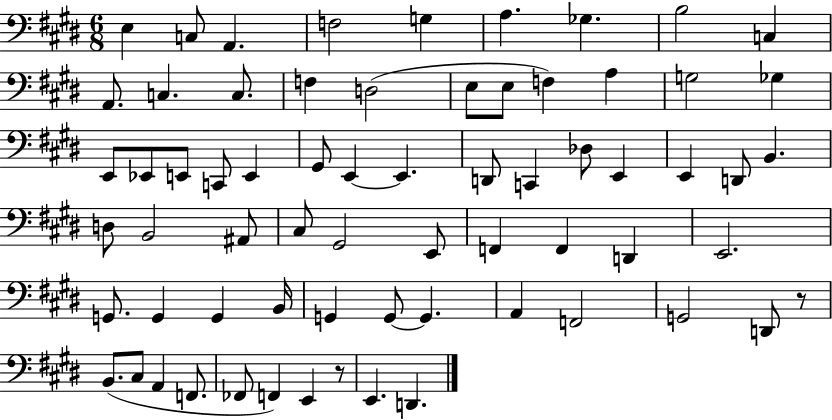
E3/q C3/e A2/q. F3/h G3/q A3/q. Gb3/q. B3/h C3/q A2/e. C3/q. C3/e. F3/q D3/h E3/e E3/e F3/q A3/q G3/h Gb3/q E2/e Eb2/e E2/e C2/e E2/q G#2/e E2/q E2/q. D2/e C2/q Db3/e E2/q E2/q D2/e B2/q. D3/e B2/h A#2/e C#3/e G#2/h E2/e F2/q F2/q D2/q E2/h. G2/e. G2/q G2/q B2/s G2/q G2/e G2/q. A2/q F2/h G2/h D2/e R/e B2/e. C#3/e A2/q F2/e. Fb2/e F2/q E2/q R/e E2/q. D2/q.